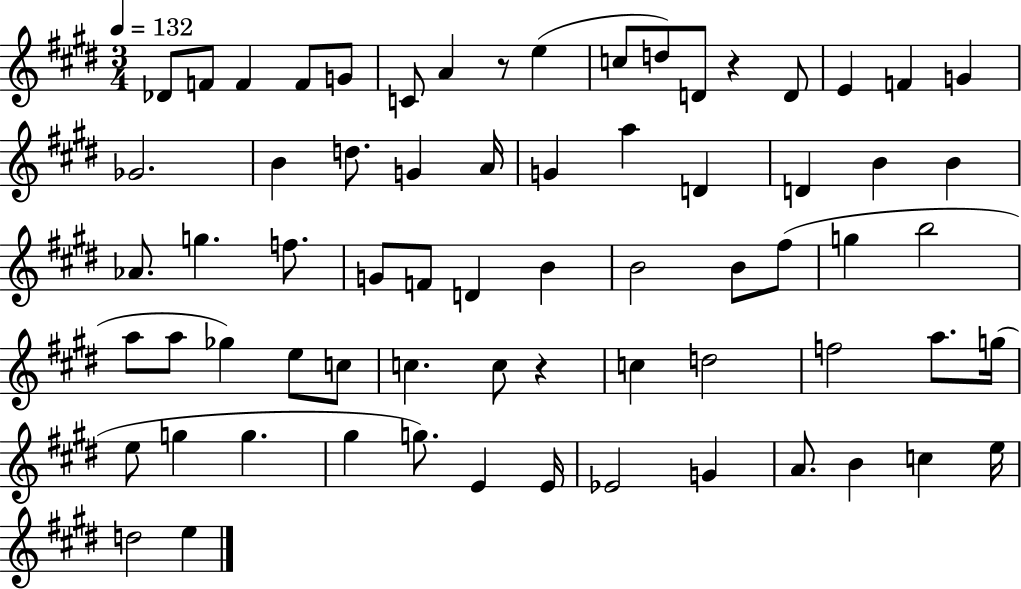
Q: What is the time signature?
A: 3/4